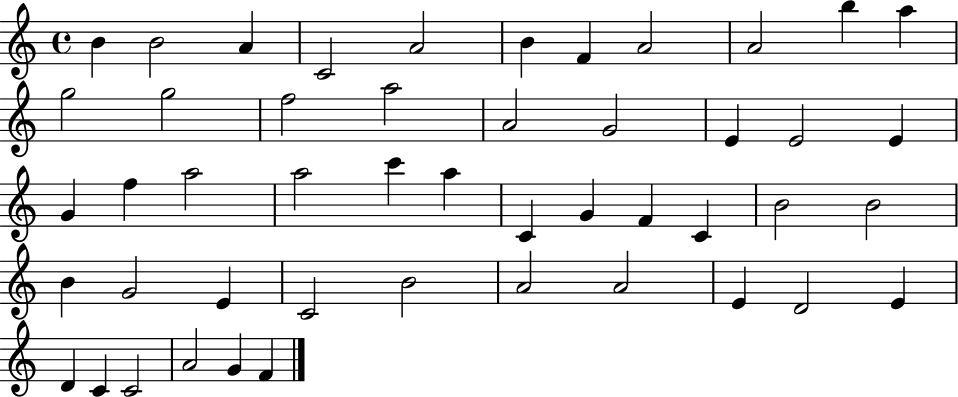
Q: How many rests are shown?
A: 0